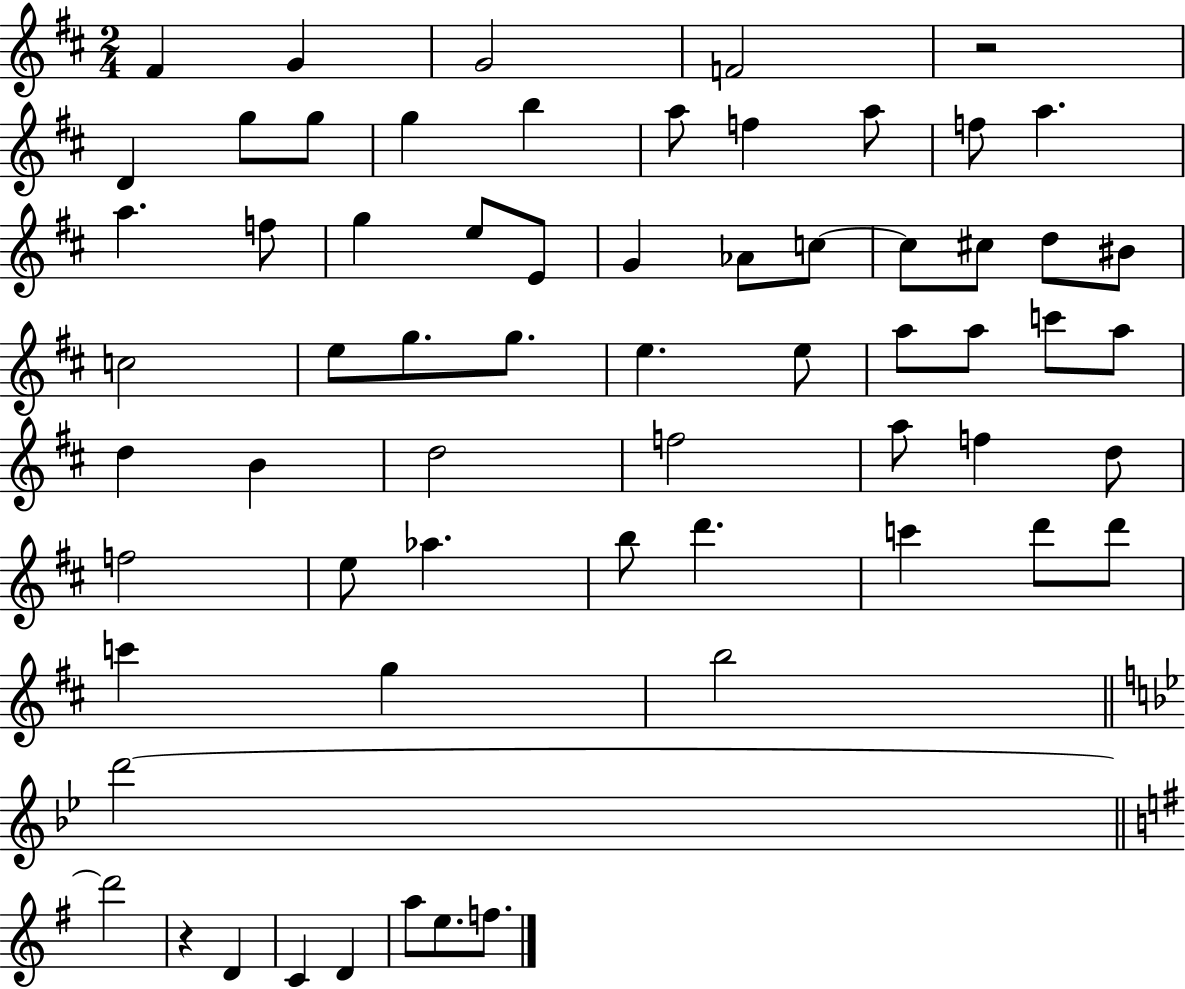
X:1
T:
M:2/4
L:1/8
K:D
F2 G2 | G4 | =F4 | z4 |
D2 g g | g2 b2 | a =f2 a | =f a3 |
a3 =f | g2 e E | G2 _A =c- | =c ^c d ^B |
=c4 | e g3/2 g3/2 | e3 e | a a =c' a |
d2 B2 | d4 | =f4 | a =f2 d |
=f4 | e _a3 | b d'3 | =c'2 d' d' |
=c'2 g2 | b4 ||
K:Bb
d'4- ||
K:Em
d'4 | z2 D2 | C2 D2 | a e3/2 =f3/2 |]